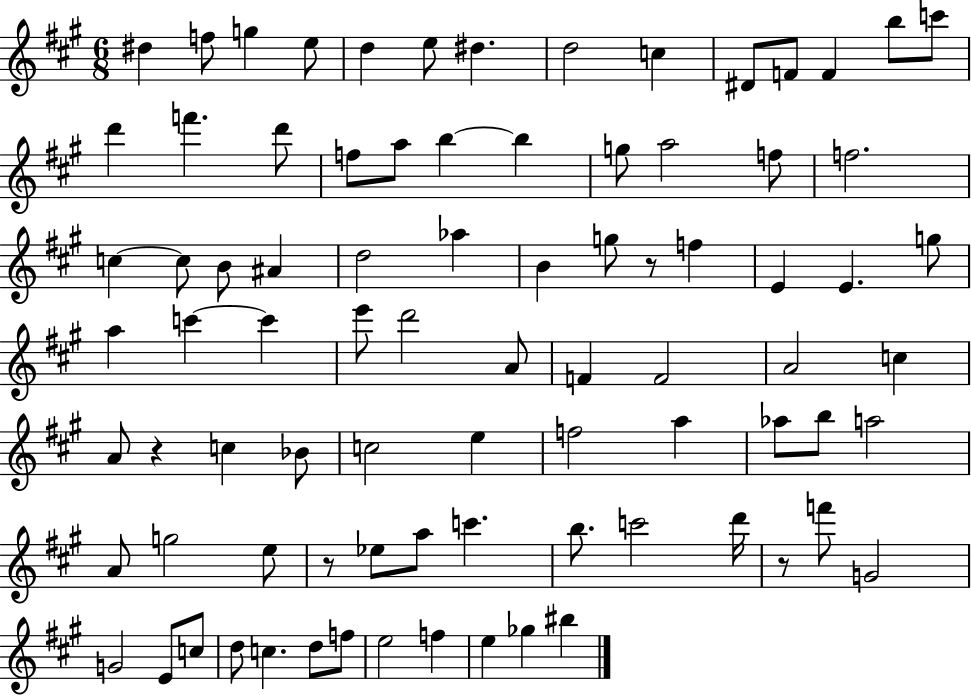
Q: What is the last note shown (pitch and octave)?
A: B#5